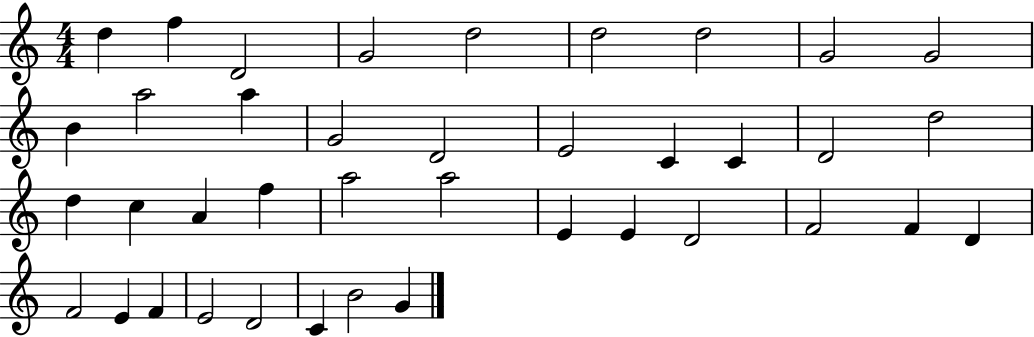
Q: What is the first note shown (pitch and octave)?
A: D5